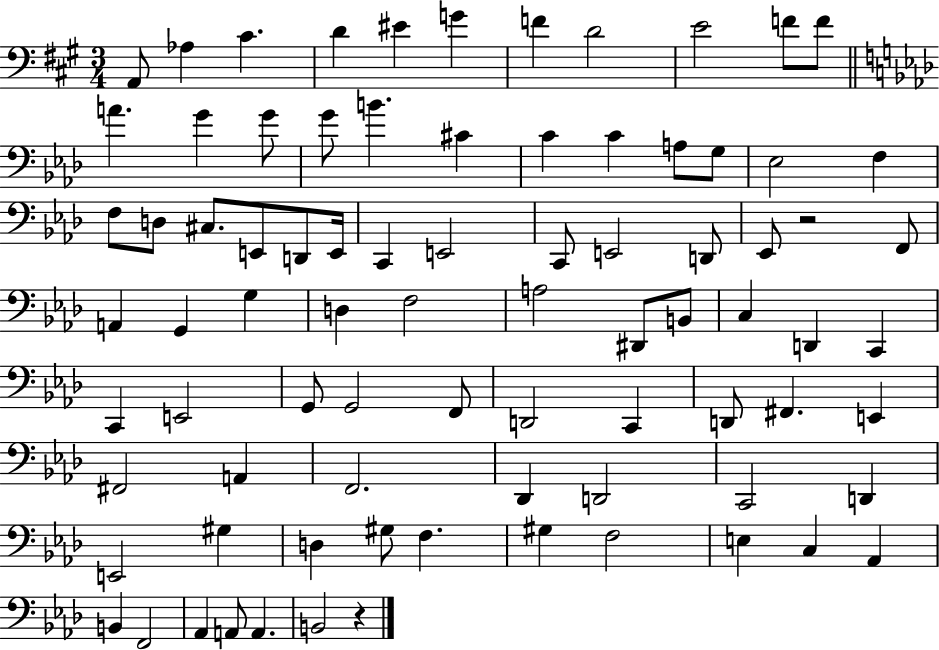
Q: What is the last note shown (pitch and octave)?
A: B2